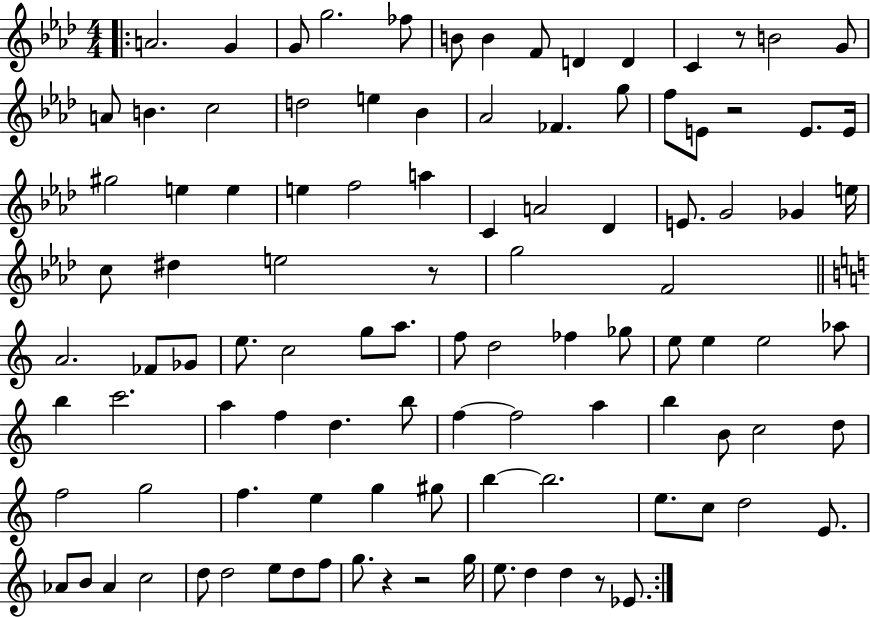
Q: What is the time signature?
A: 4/4